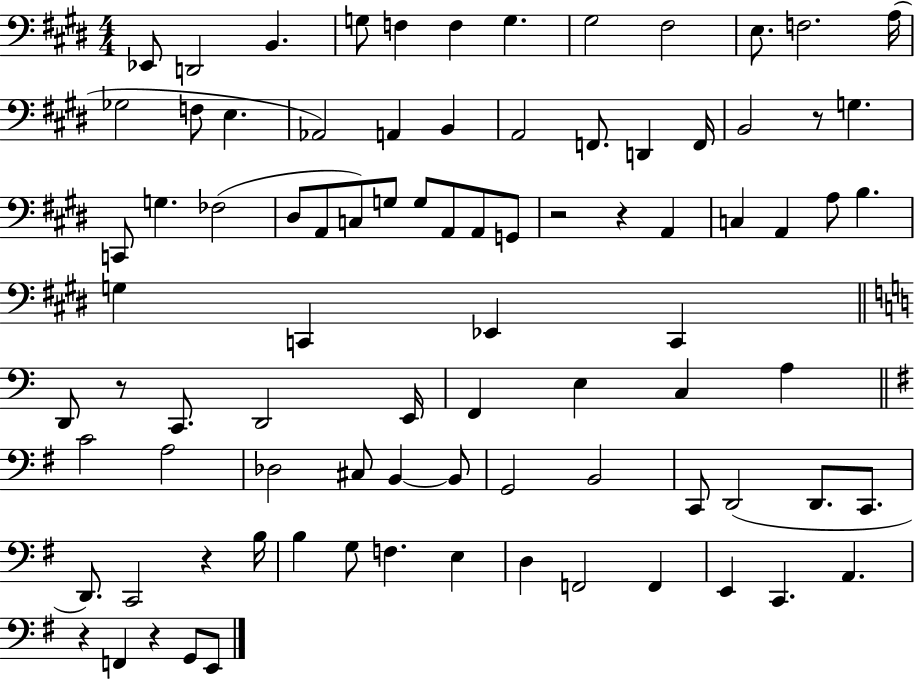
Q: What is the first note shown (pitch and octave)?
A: Eb2